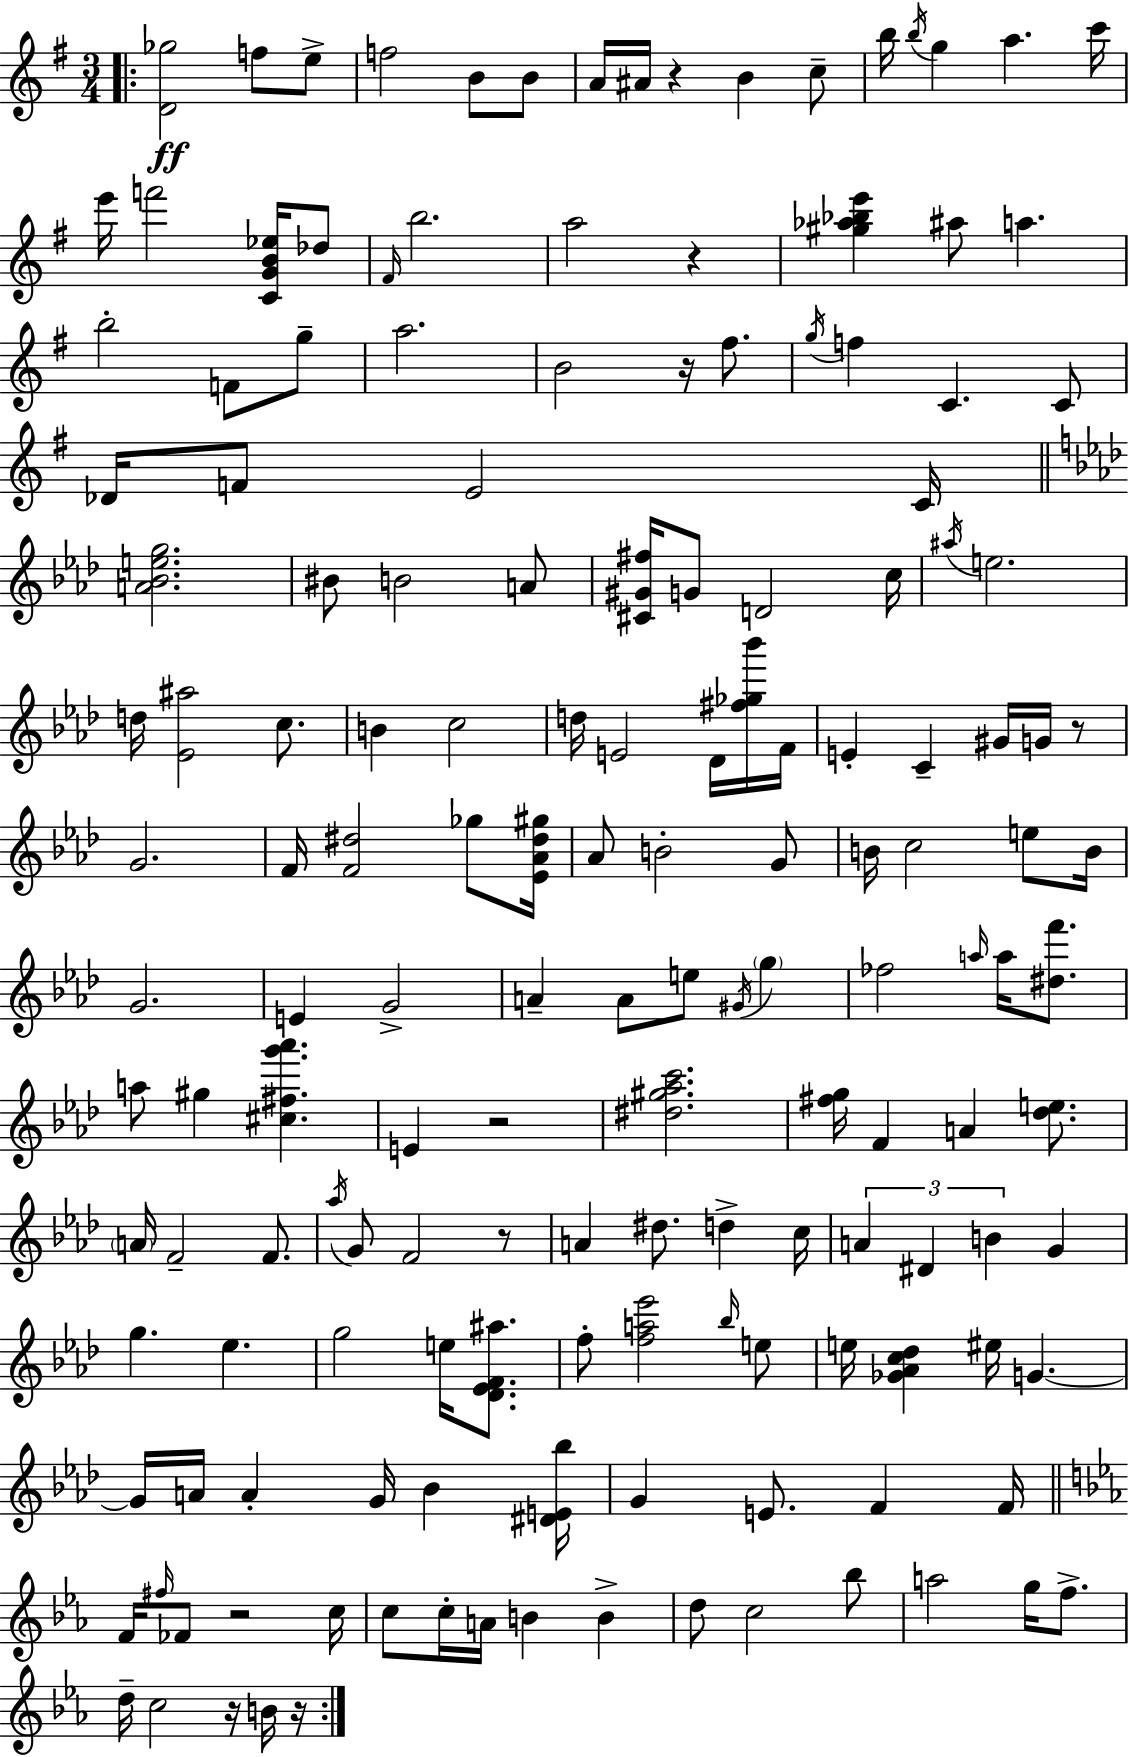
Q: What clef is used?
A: treble